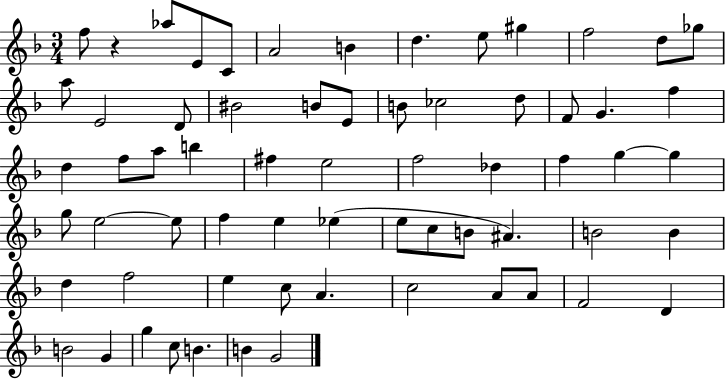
F5/e R/q Ab5/e E4/e C4/e A4/h B4/q D5/q. E5/e G#5/q F5/h D5/e Gb5/e A5/e E4/h D4/e B#4/h B4/e E4/e B4/e Cb5/h D5/e F4/e G4/q. F5/q D5/q F5/e A5/e B5/q F#5/q E5/h F5/h Db5/q F5/q G5/q G5/q G5/e E5/h E5/e F5/q E5/q Eb5/q E5/e C5/e B4/e A#4/q. B4/h B4/q D5/q F5/h E5/q C5/e A4/q. C5/h A4/e A4/e F4/h D4/q B4/h G4/q G5/q C5/e B4/q. B4/q G4/h